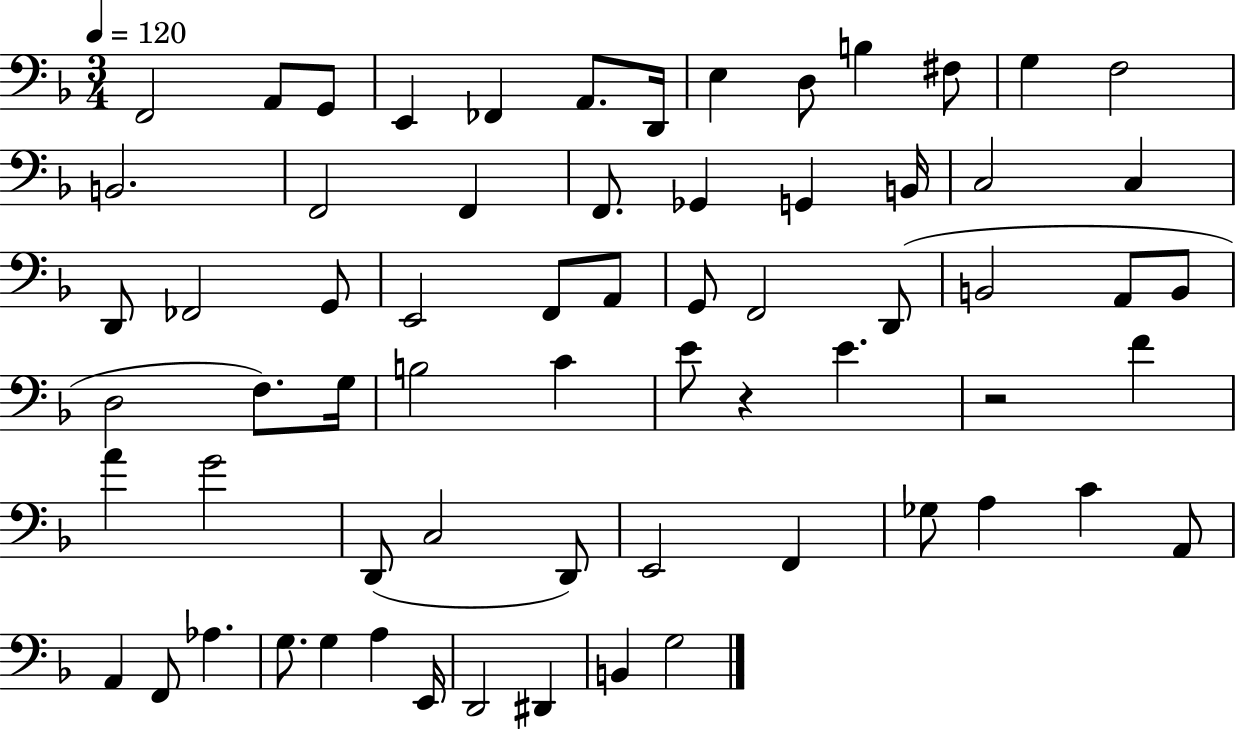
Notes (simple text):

F2/h A2/e G2/e E2/q Fb2/q A2/e. D2/s E3/q D3/e B3/q F#3/e G3/q F3/h B2/h. F2/h F2/q F2/e. Gb2/q G2/q B2/s C3/h C3/q D2/e Fb2/h G2/e E2/h F2/e A2/e G2/e F2/h D2/e B2/h A2/e B2/e D3/h F3/e. G3/s B3/h C4/q E4/e R/q E4/q. R/h F4/q A4/q G4/h D2/e C3/h D2/e E2/h F2/q Gb3/e A3/q C4/q A2/e A2/q F2/e Ab3/q. G3/e. G3/q A3/q E2/s D2/h D#2/q B2/q G3/h